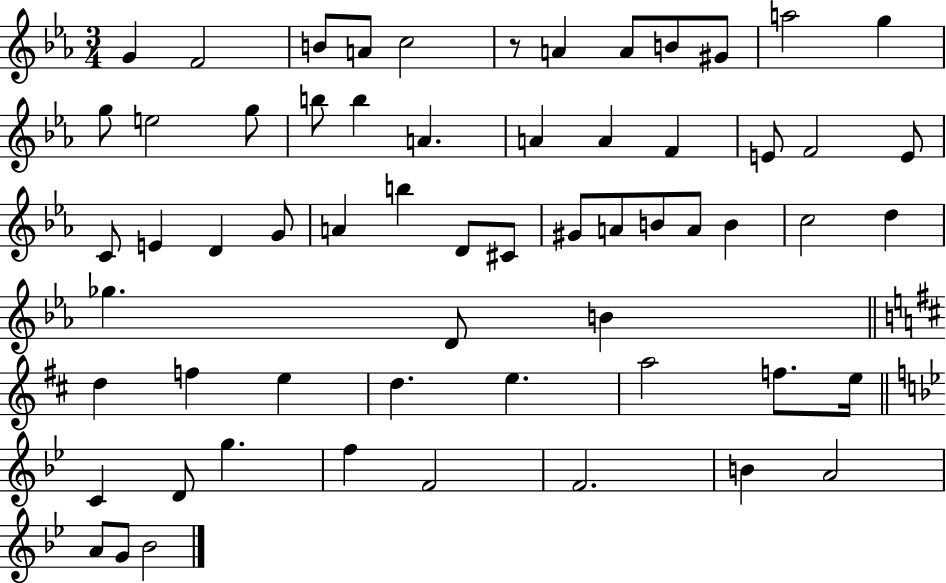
G4/q F4/h B4/e A4/e C5/h R/e A4/q A4/e B4/e G#4/e A5/h G5/q G5/e E5/h G5/e B5/e B5/q A4/q. A4/q A4/q F4/q E4/e F4/h E4/e C4/e E4/q D4/q G4/e A4/q B5/q D4/e C#4/e G#4/e A4/e B4/e A4/e B4/q C5/h D5/q Gb5/q. D4/e B4/q D5/q F5/q E5/q D5/q. E5/q. A5/h F5/e. E5/s C4/q D4/e G5/q. F5/q F4/h F4/h. B4/q A4/h A4/e G4/e Bb4/h